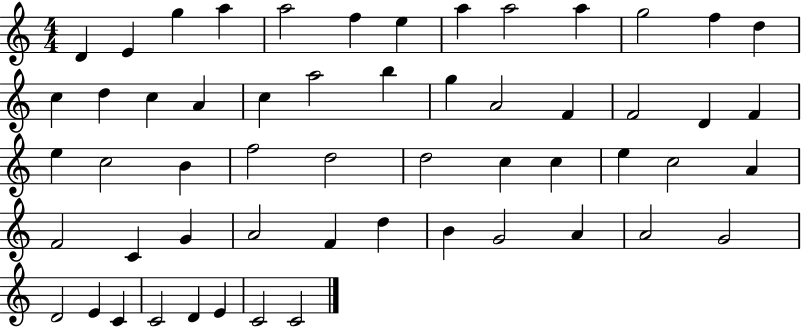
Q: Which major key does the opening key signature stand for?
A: C major